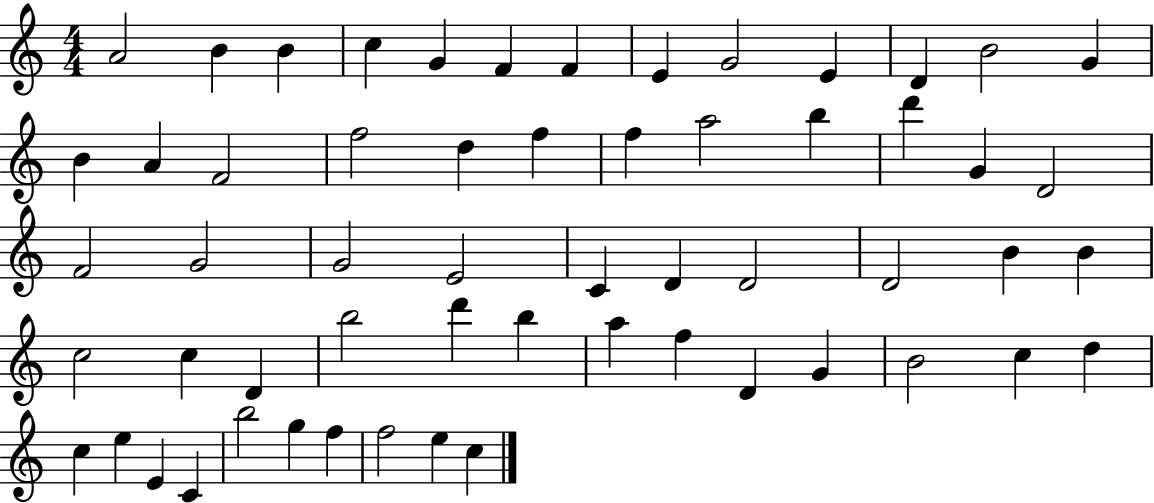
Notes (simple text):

A4/h B4/q B4/q C5/q G4/q F4/q F4/q E4/q G4/h E4/q D4/q B4/h G4/q B4/q A4/q F4/h F5/h D5/q F5/q F5/q A5/h B5/q D6/q G4/q D4/h F4/h G4/h G4/h E4/h C4/q D4/q D4/h D4/h B4/q B4/q C5/h C5/q D4/q B5/h D6/q B5/q A5/q F5/q D4/q G4/q B4/h C5/q D5/q C5/q E5/q E4/q C4/q B5/h G5/q F5/q F5/h E5/q C5/q